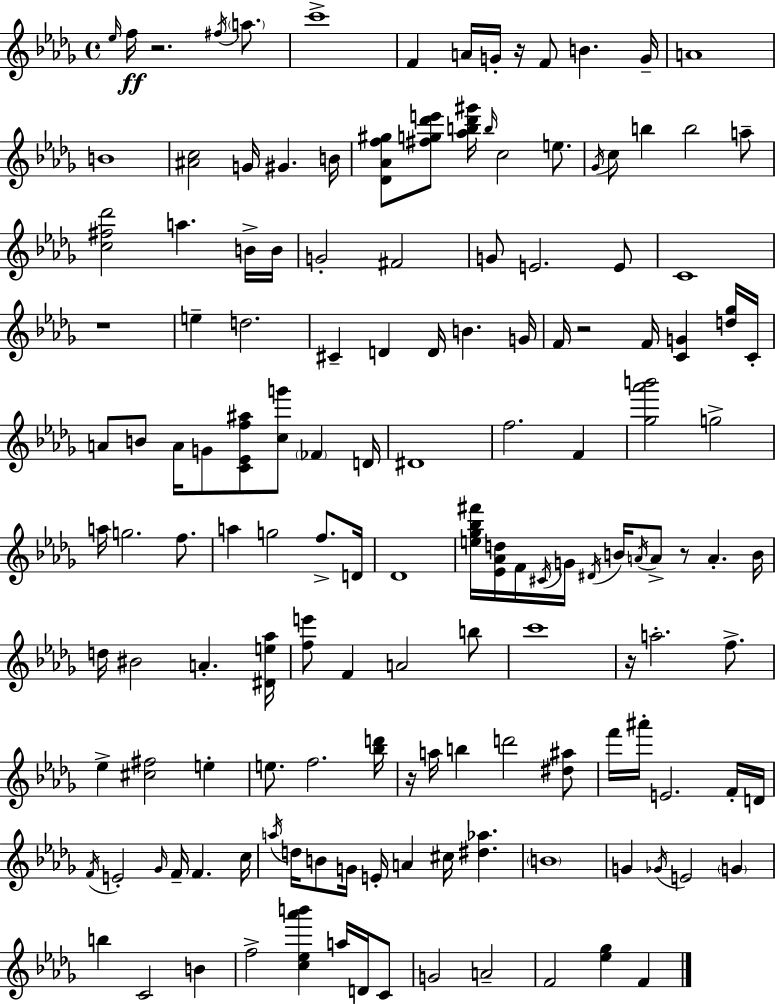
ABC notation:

X:1
T:
M:C
L:1/8
K:Bbm
{e/2} !ff!f/2 z6 {/^f/2} =a3/2 | !accent!c'8 | F2 =A/2 .=G/2 z/2 F =B3 !tenuto!=G/2 | =A8 |
=B8 | [^Ac]4 =G/2 ^G3 =B/2 | [DAf^g] [^f=gd'=e'] [a=bd'^g']/2 {=b/2} c4 =e3/2 | {/G/2} c =b2 =b4 !tenuto!=a |
[c^fd']4 =a3 !accent!=B/2 =B/2 | .=G4 ^F4 | =G =E6 =E | C8 |
z8 | !tenuto!=e2 =d6 | !tenuto!^C2 =D2 =D/2 =B3 =G/2 | F/2 z4 F/2 [C=G]2 [=d_g]/2 .C/2 |
=A =B =A/2 =G [CEf^a] [c=g'] _F2 =D/2 | ^D8 | f6 F2 | [ga'=b']4 !accent!=g4 |
=a/2 =g6 f3/2 | =a2 =g4 !accent!f3/2 =D/2 | D8 | [=egb^f']/2 [_EA=d]/2 =F/2 {/^C/2} =G/2 {/^D/2} =B/2 {/=A/2} !accent!=A z .=A3 =B/2 |
=d/2 ^B4 .=A3 [^D=e_a]/2 | [f=e'] F2 =A4 =b | c'8 | z/2 .=a6 !accent!f3/2 |
!accent!e2 [^c^f]4 .=e2 | =e3/2 f6 [b=d']/2 | z/2 =a/2 =b2 =d'4 [^d^a] | f'/2 .^a'/2 =E6 .F/2 =D/2 |
{/F/2} .=E4 {G/2} !tenuto!F/2 F3 c/2 | {/=a/2} =d/2 =B =G/2 .=E/2 =A2 ^c/2 [^d_a]3 | =B8 | =G2 {/_G/2} =E4 =G2 |
=b2 C4 =B2 | !accent!f4 [cea'=b']2 =a/2 =D/2 C | =G4 !tenuto!=A4 | F4 [eg]2 F2 |]